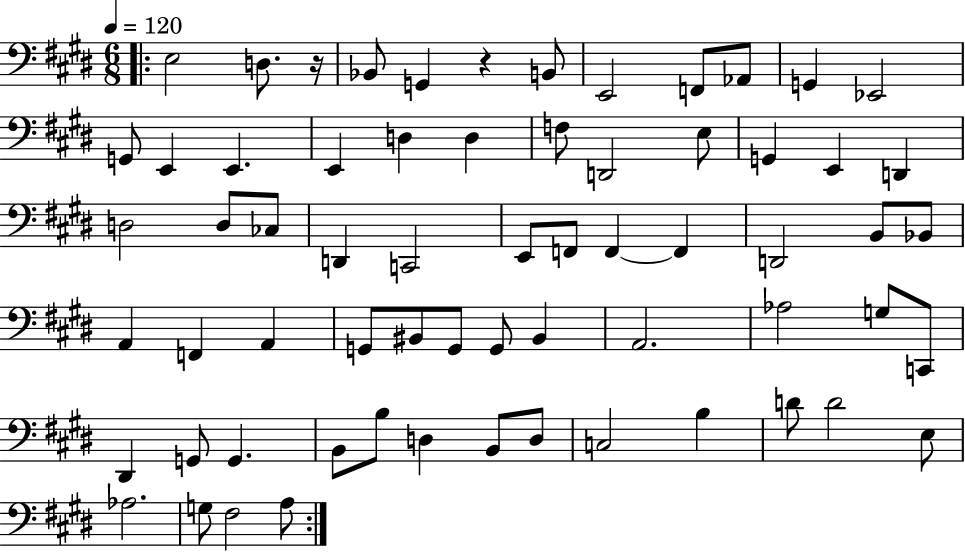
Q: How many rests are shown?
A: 2